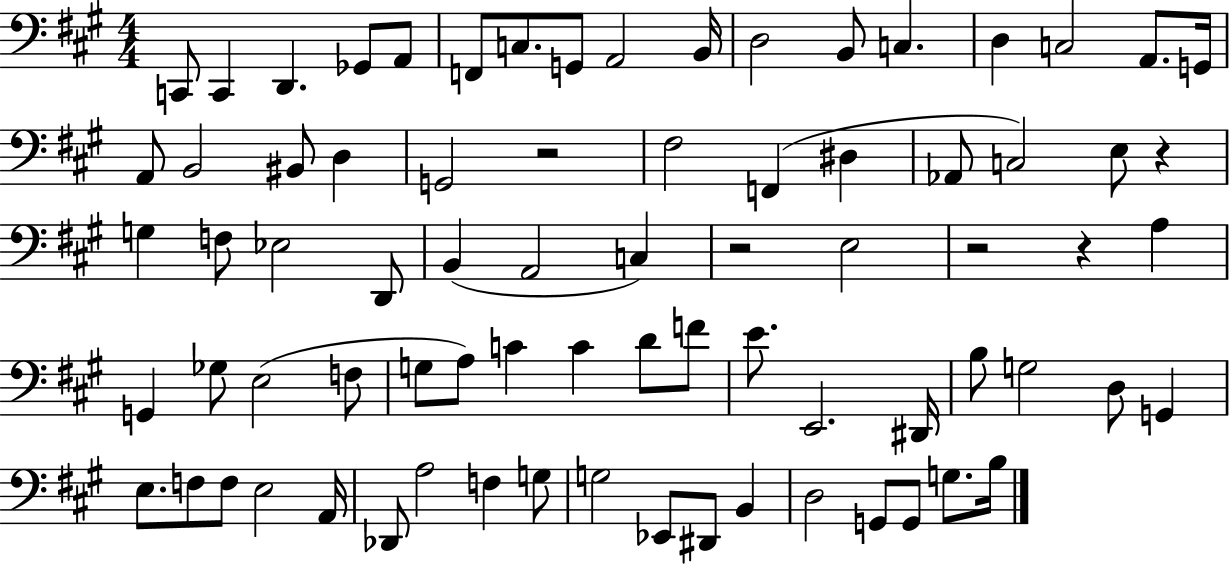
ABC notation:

X:1
T:
M:4/4
L:1/8
K:A clef=bass
=C,, =C,,2 D,,3 _G,, A,, | =F,, =C,3/2 =G,, A,,4 B,,/2 | D,4 B,, =C,3 | D,2 =C,4 A,,3/2 =G,,/2 |
A,, B,,4 ^B,, D,2 | =G,,4 z4 | F,4 (=F,,2 ^D,2 | _A,, =C,4) E, z2 |
=G,2 =F, _E,4 D,, | (B,,2 A,,4 =C,2) | z4 E,4 | z4 z2 A,2 |
=G,,2 _G, (E,4 =F, | =G, A,) =C2 =C2 D =F | E3/2 E,,6 ^D,,/2 | B, =G,4 D, =G,,2 |
E,3/2 =F, =F, E,4 A,,/2 | _D,, A,4 =F,2 =G, | =G,4 _E,, ^D,, B,,2 | D,4 =G,, =G,, =G,3/2 B,/2 |]